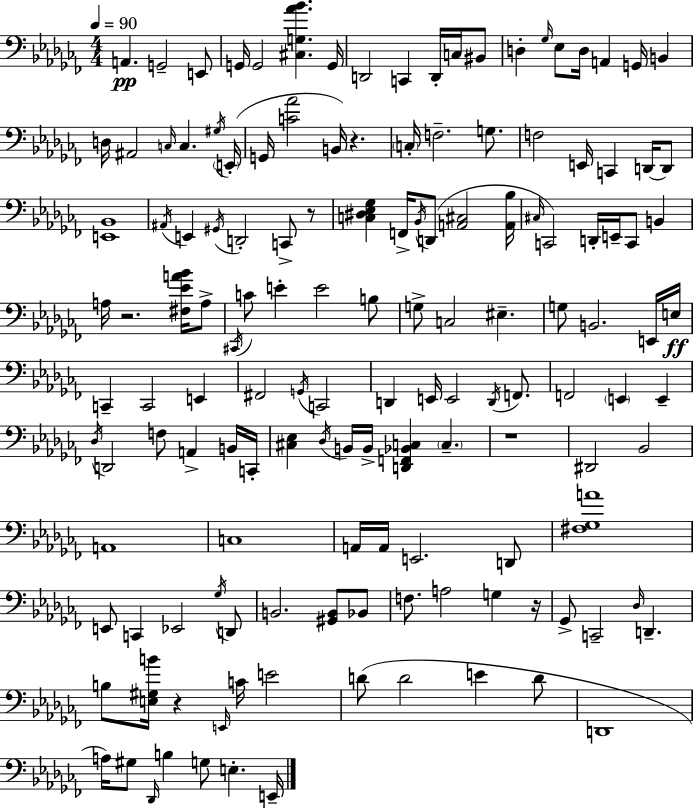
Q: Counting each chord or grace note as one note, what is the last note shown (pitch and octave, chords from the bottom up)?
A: E2